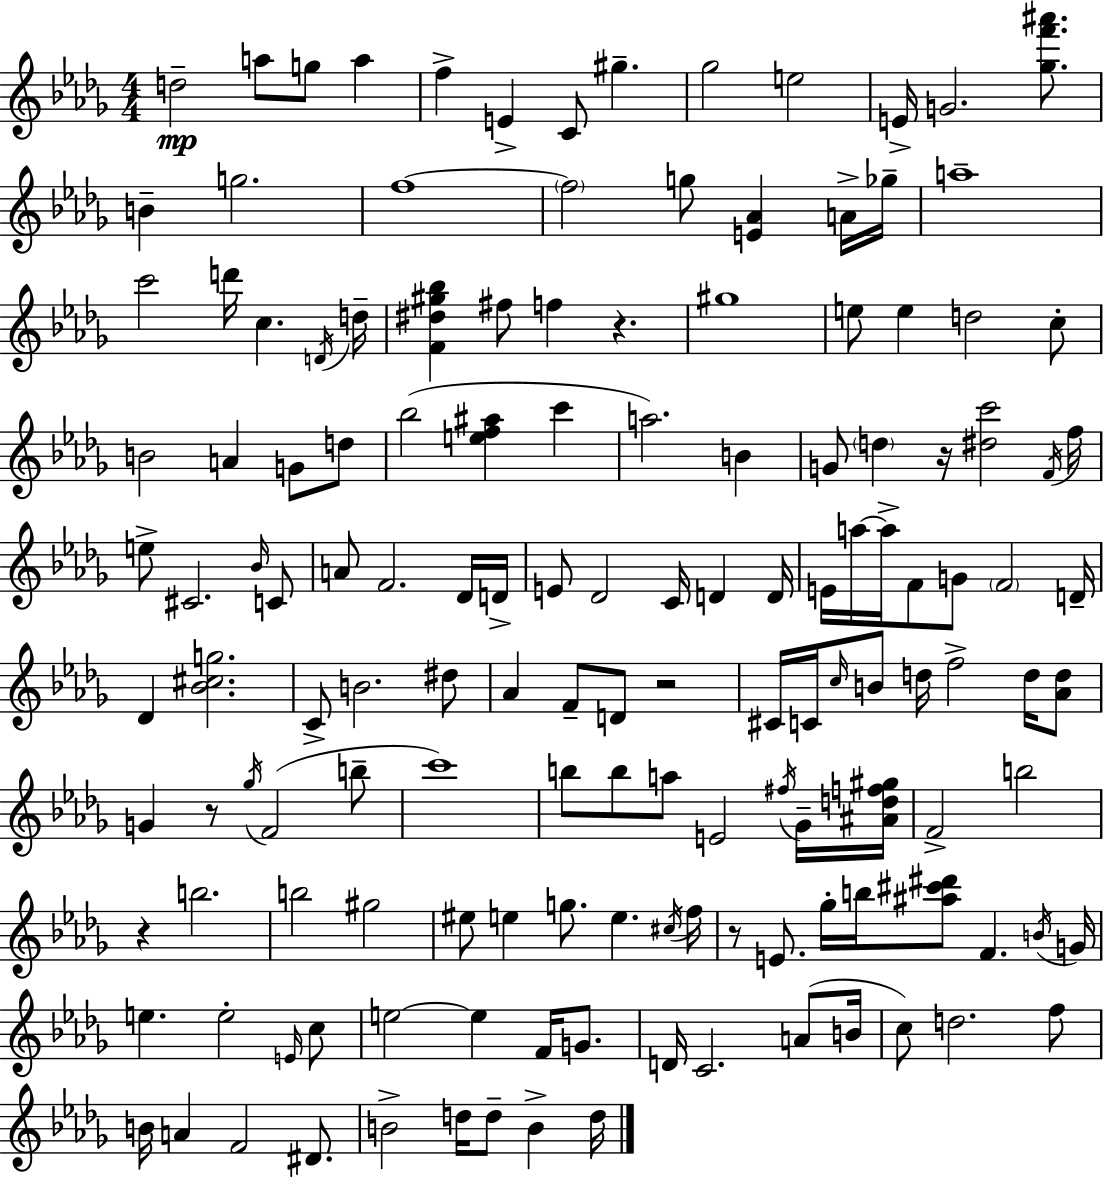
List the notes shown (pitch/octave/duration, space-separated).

D5/h A5/e G5/e A5/q F5/q E4/q C4/e G#5/q. Gb5/h E5/h E4/s G4/h. [Gb5,F6,A#6]/e. B4/q G5/h. F5/w F5/h G5/e [E4,Ab4]/q A4/s Gb5/s A5/w C6/h D6/s C5/q. {D4/s} D5/s [F4,D#5,G#5,Bb5]/q F#5/e F5/q R/q. G#5/w E5/e E5/q D5/h C5/e B4/h A4/q G4/e D5/e Bb5/h [E5,F5,A#5]/q C6/q A5/h. B4/q G4/e D5/q R/s [D#5,C6]/h {F4/s} F5/s E5/e C#4/h. {Bb4/s} C4/e A4/e F4/h. Db4/s D4/s E4/e Db4/h C4/s D4/q D4/s E4/s A5/s A5/s F4/e G4/e F4/h D4/s Db4/q [Bb4,C#5,G5]/h. C4/e B4/h. D#5/e Ab4/q F4/e D4/e R/h C#4/s C4/s {C5/s} B4/e D5/s F5/h D5/s [Ab4,D5]/e G4/q R/e {Gb5/s} F4/h B5/e C6/w B5/e B5/e A5/e E4/h {F#5/s} Gb4/s [A#4,D5,F5,G#5]/s F4/h B5/h R/q B5/h. B5/h G#5/h E#5/e E5/q G5/e. E5/q. {C#5/s} F5/s R/e E4/e. Gb5/s B5/s [A#5,C#6,D#6]/e F4/q. {B4/s} G4/s E5/q. E5/h {E4/s} C5/e E5/h E5/q F4/s G4/e. D4/s C4/h. A4/e B4/s C5/e D5/h. F5/e B4/s A4/q F4/h D#4/e. B4/h D5/s D5/e B4/q D5/s